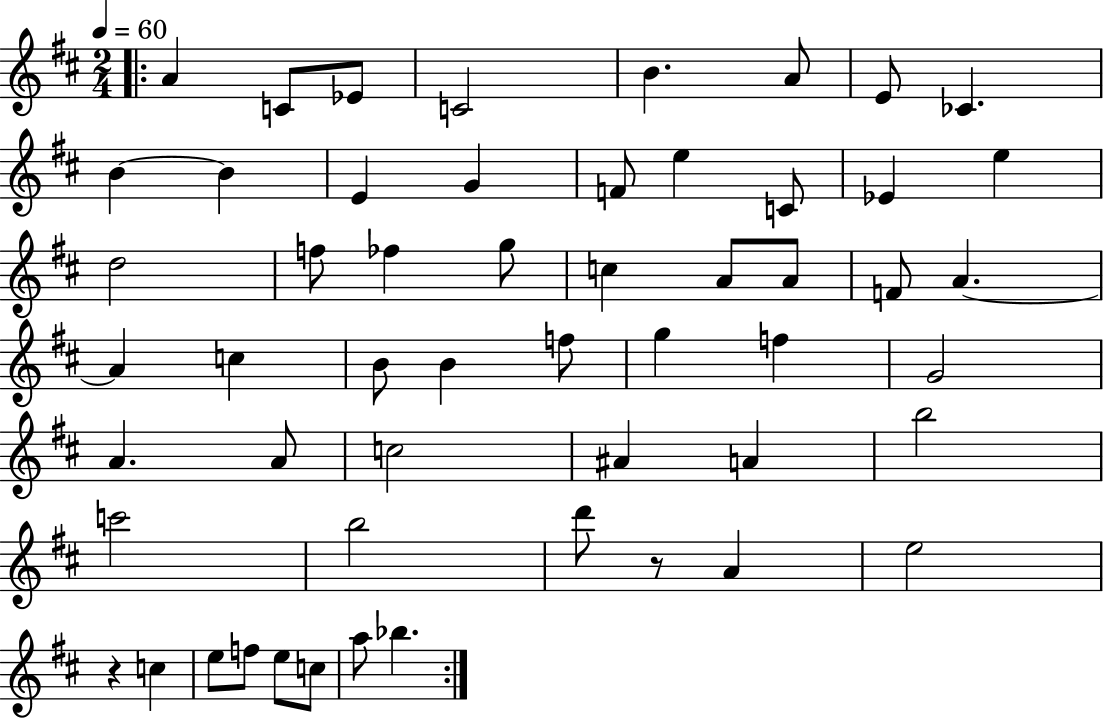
X:1
T:
M:2/4
L:1/8
Q:1/4=60
K:D
|: A2 =C _E | =C4 | B3 A | E _C3 |
B2- B2 | E2 G2 | =F e2 =C | _E2 =e2 |
d4 | =f _f2 g | =c2 A A | =F A3- |
A2 =c2 | B B2 =f | g2 =f2 | G4 |
A3 A | =c4 | ^A2 =A2 | b4 |
=c'4 | b4 | d' z A2 | e4 |
z2 =c2 | e =f e =c | a _b3 :|